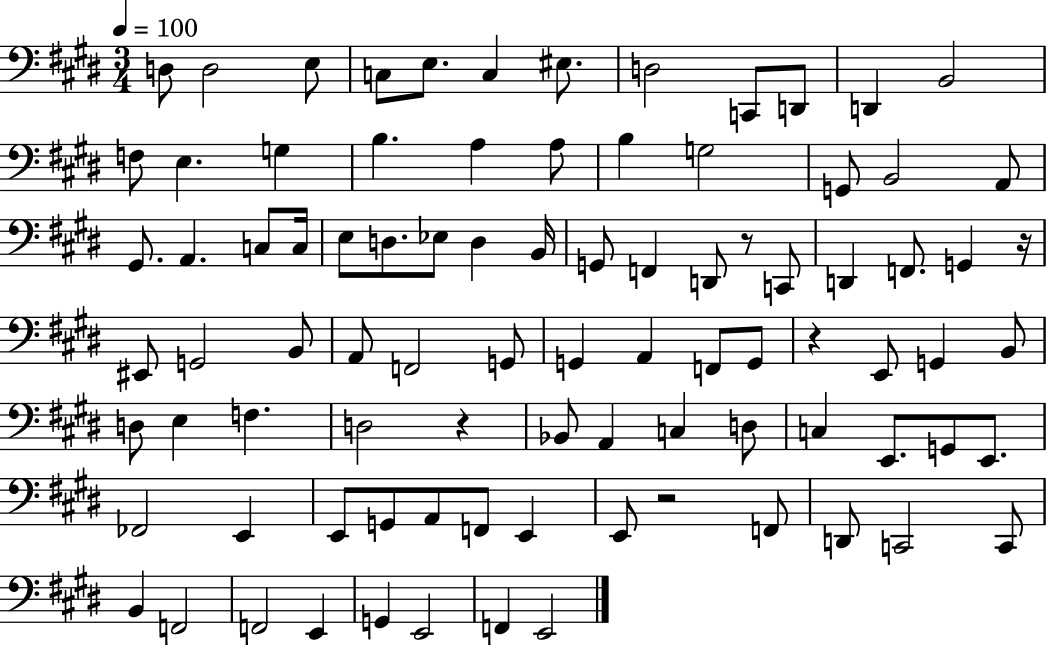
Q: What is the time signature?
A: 3/4